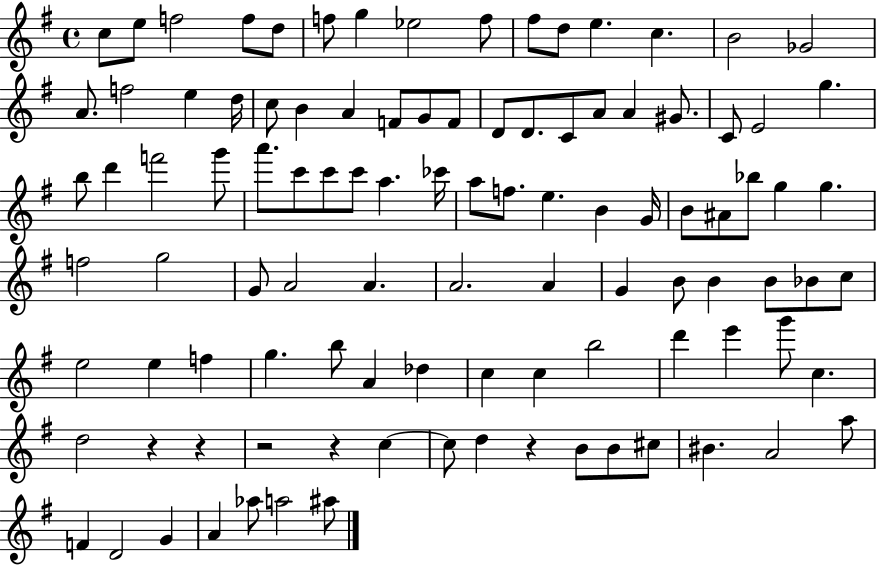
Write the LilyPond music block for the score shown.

{
  \clef treble
  \time 4/4
  \defaultTimeSignature
  \key g \major
  c''8 e''8 f''2 f''8 d''8 | f''8 g''4 ees''2 f''8 | fis''8 d''8 e''4. c''4. | b'2 ges'2 | \break a'8. f''2 e''4 d''16 | c''8 b'4 a'4 f'8 g'8 f'8 | d'8 d'8. c'8 a'8 a'4 gis'8. | c'8 e'2 g''4. | \break b''8 d'''4 f'''2 g'''8 | a'''8. c'''8 c'''8 c'''8 a''4. ces'''16 | a''8 f''8. e''4. b'4 g'16 | b'8 ais'8 bes''8 g''4 g''4. | \break f''2 g''2 | g'8 a'2 a'4. | a'2. a'4 | g'4 b'8 b'4 b'8 bes'8 c''8 | \break e''2 e''4 f''4 | g''4. b''8 a'4 des''4 | c''4 c''4 b''2 | d'''4 e'''4 g'''8 c''4. | \break d''2 r4 r4 | r2 r4 c''4~ | c''8 d''4 r4 b'8 b'8 cis''8 | bis'4. a'2 a''8 | \break f'4 d'2 g'4 | a'4 aes''8 a''2 ais''8 | \bar "|."
}